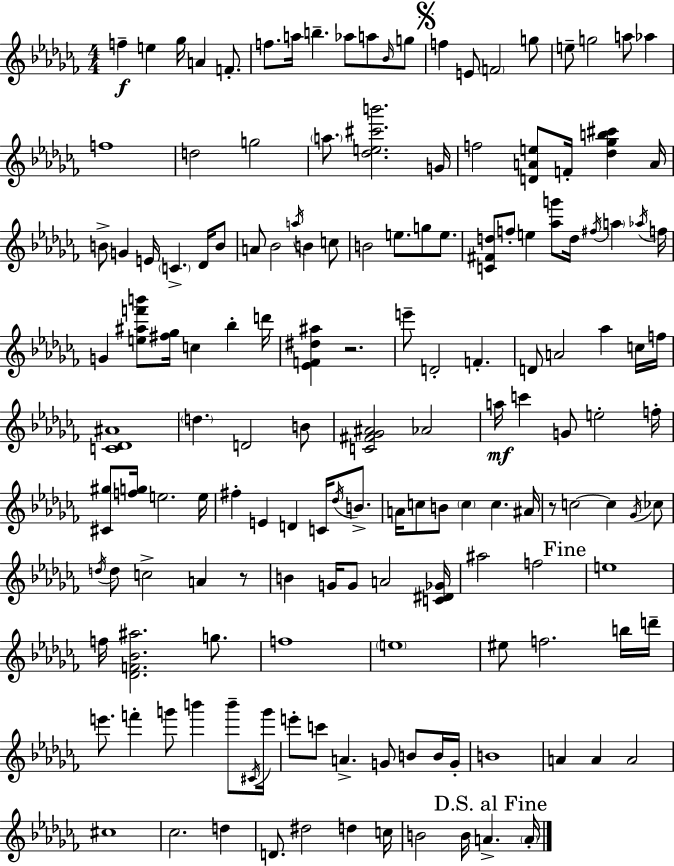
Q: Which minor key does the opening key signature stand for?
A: Ab minor